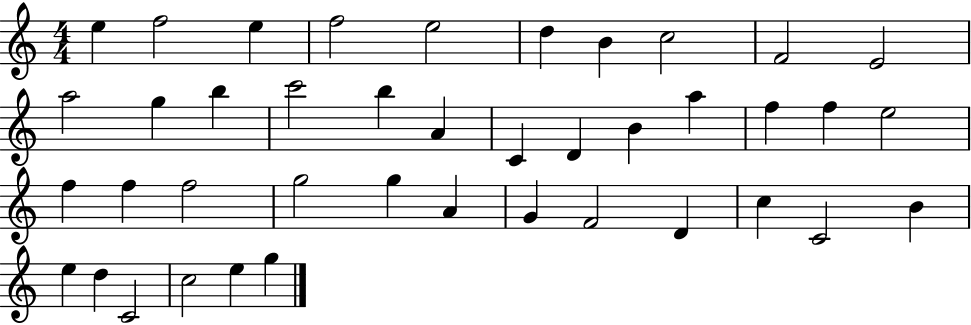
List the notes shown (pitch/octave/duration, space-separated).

E5/q F5/h E5/q F5/h E5/h D5/q B4/q C5/h F4/h E4/h A5/h G5/q B5/q C6/h B5/q A4/q C4/q D4/q B4/q A5/q F5/q F5/q E5/h F5/q F5/q F5/h G5/h G5/q A4/q G4/q F4/h D4/q C5/q C4/h B4/q E5/q D5/q C4/h C5/h E5/q G5/q